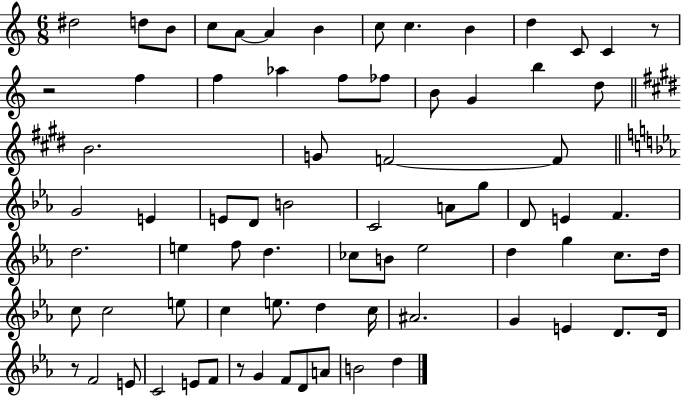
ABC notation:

X:1
T:
M:6/8
L:1/8
K:C
^d4 =d B | c A- A2 B2 | c c3 B2 | d2 C C2 z |
z4 f2 | f2 _a2 f _f | B G2 b2 d ||
K:E
B6 | =G =F4- =F ||
K:Cm
G4 =E2 | =E D =B4 | C4 =A g | D =E2 F3 |
d6 | =e2 f d3 | _c =B e4 | d2 g2 c3/2 d/2 |
c c4 =e | c2 =e3/2 d2 c/2 | ^A6 | G2 =E2 D3/2 D/2 |
z F4 =E | C4 =E F | z G2 F D =A | =B4 d2 |]